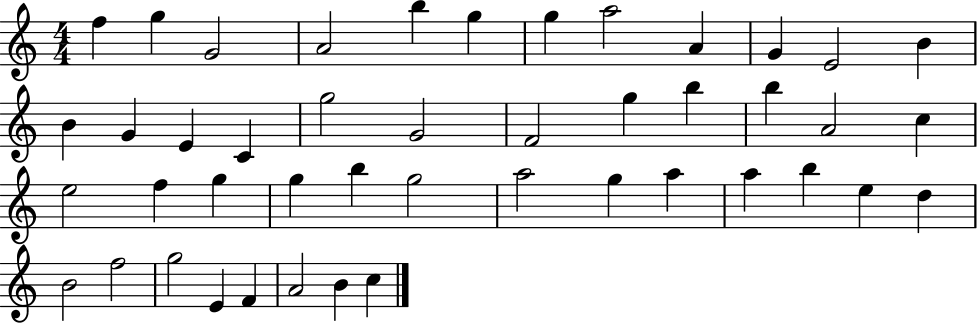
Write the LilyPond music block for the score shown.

{
  \clef treble
  \numericTimeSignature
  \time 4/4
  \key c \major
  f''4 g''4 g'2 | a'2 b''4 g''4 | g''4 a''2 a'4 | g'4 e'2 b'4 | \break b'4 g'4 e'4 c'4 | g''2 g'2 | f'2 g''4 b''4 | b''4 a'2 c''4 | \break e''2 f''4 g''4 | g''4 b''4 g''2 | a''2 g''4 a''4 | a''4 b''4 e''4 d''4 | \break b'2 f''2 | g''2 e'4 f'4 | a'2 b'4 c''4 | \bar "|."
}